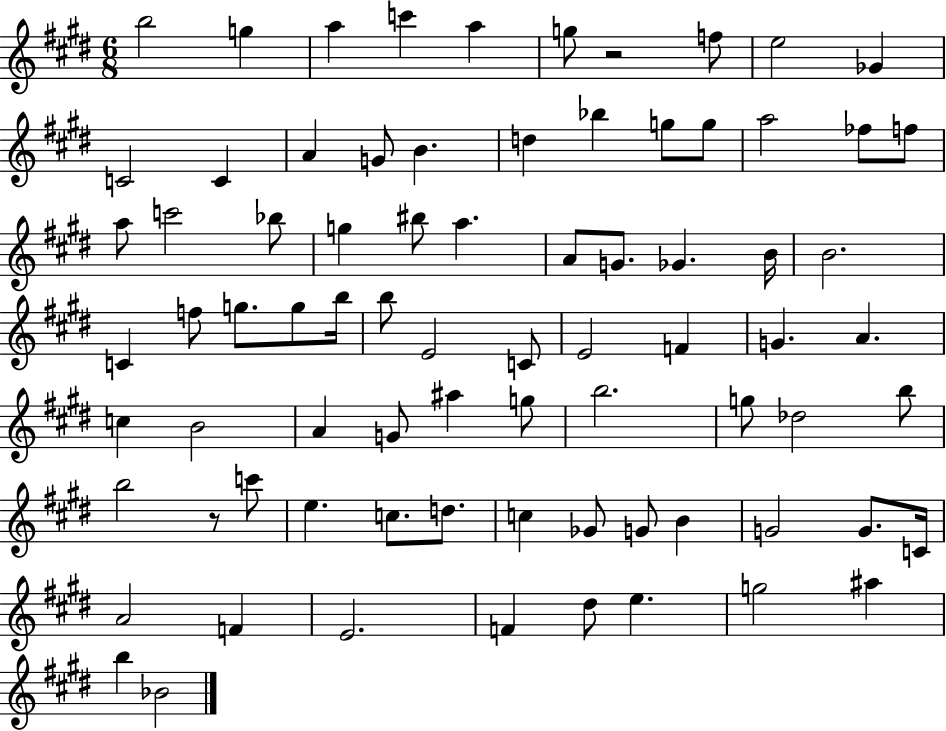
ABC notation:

X:1
T:
M:6/8
L:1/8
K:E
b4 =g2 | a2 =c'2 a2 | =g z4 =f | e4 _G2 |
=C4 =C2 | A2 =G B3 | =d2 _b2 =g =g | a4 _f =f |
a =c'4 _b | =g2 ^b a3 | A =G3/2 _G3 B/2 | B6 |
=C2 =f =g3/2 =g b/2 | b E4 =C | E4 =F2 | =G3 A3 |
=c2 B4 | A2 =G ^a2 =g | b6 | =g _d4 b |
b4 z =c' | e3 =c3/2 =d3/2 | =c2 _G =G B2 | =G4 =G3/2 =C/2 |
A4 =F2 | E6 | =F2 d e3 | =g4 ^a2 |
b2 _B4 |]